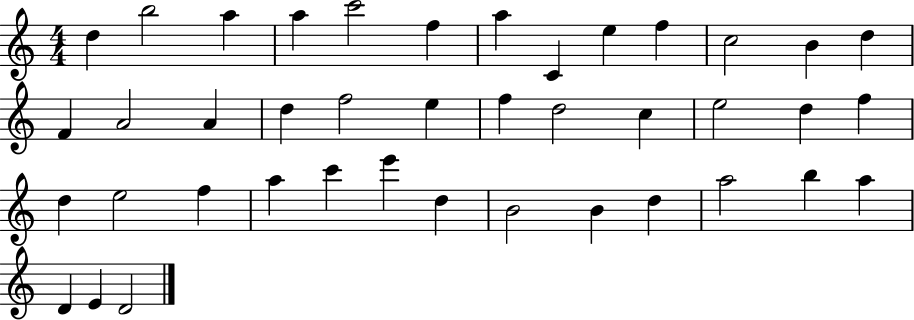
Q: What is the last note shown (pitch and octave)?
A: D4